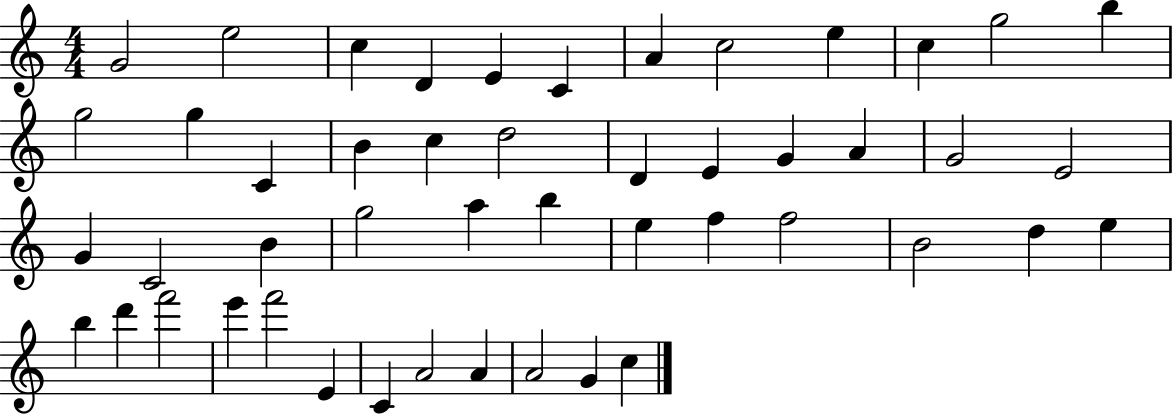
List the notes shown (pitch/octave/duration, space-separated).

G4/h E5/h C5/q D4/q E4/q C4/q A4/q C5/h E5/q C5/q G5/h B5/q G5/h G5/q C4/q B4/q C5/q D5/h D4/q E4/q G4/q A4/q G4/h E4/h G4/q C4/h B4/q G5/h A5/q B5/q E5/q F5/q F5/h B4/h D5/q E5/q B5/q D6/q F6/h E6/q F6/h E4/q C4/q A4/h A4/q A4/h G4/q C5/q